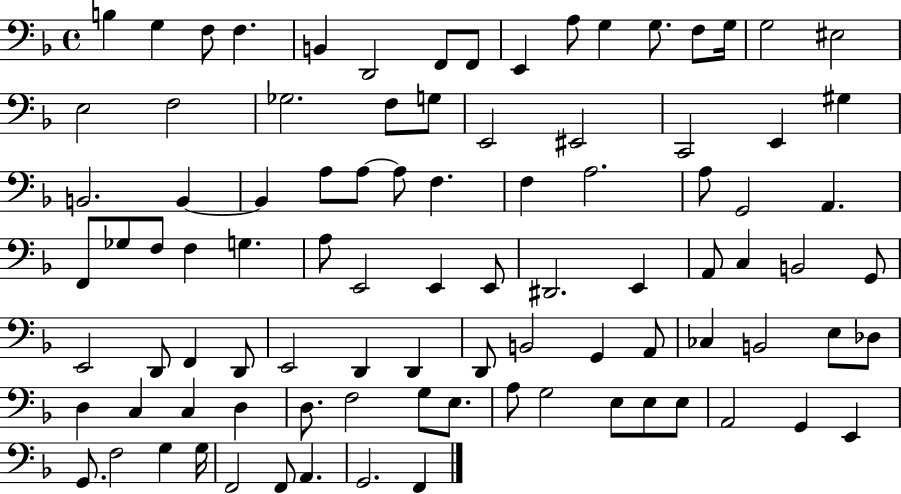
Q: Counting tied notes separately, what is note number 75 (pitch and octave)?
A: G3